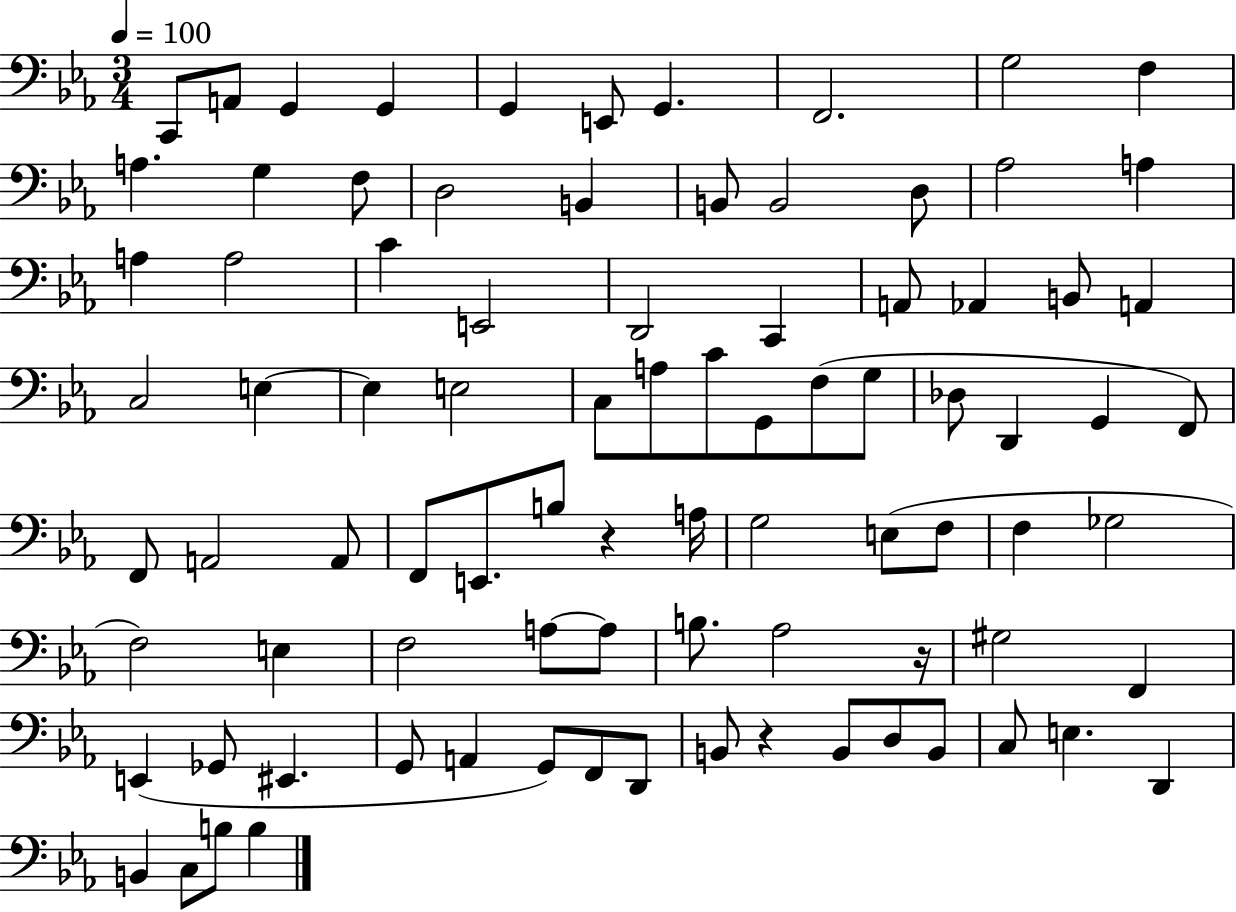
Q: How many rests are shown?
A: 3